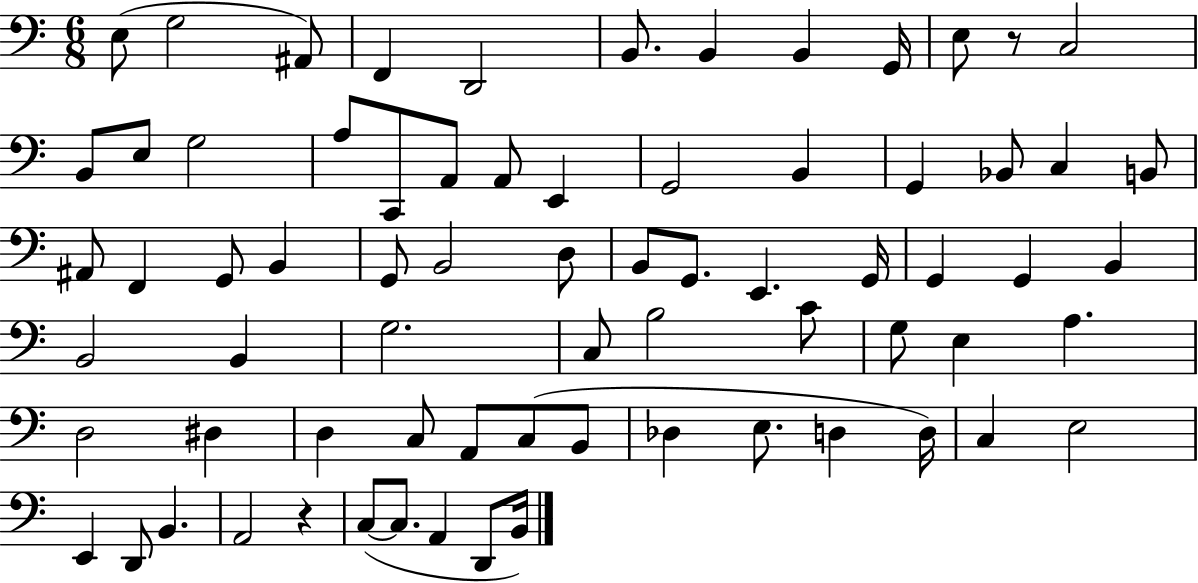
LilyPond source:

{
  \clef bass
  \numericTimeSignature
  \time 6/8
  \key c \major
  e8( g2 ais,8) | f,4 d,2 | b,8. b,4 b,4 g,16 | e8 r8 c2 | \break b,8 e8 g2 | a8 c,8 a,8 a,8 e,4 | g,2 b,4 | g,4 bes,8 c4 b,8 | \break ais,8 f,4 g,8 b,4 | g,8 b,2 d8 | b,8 g,8. e,4. g,16 | g,4 g,4 b,4 | \break b,2 b,4 | g2. | c8 b2 c'8 | g8 e4 a4. | \break d2 dis4 | d4 c8 a,8 c8( b,8 | des4 e8. d4 d16) | c4 e2 | \break e,4 d,8 b,4. | a,2 r4 | c8~( c8. a,4 d,8 b,16) | \bar "|."
}